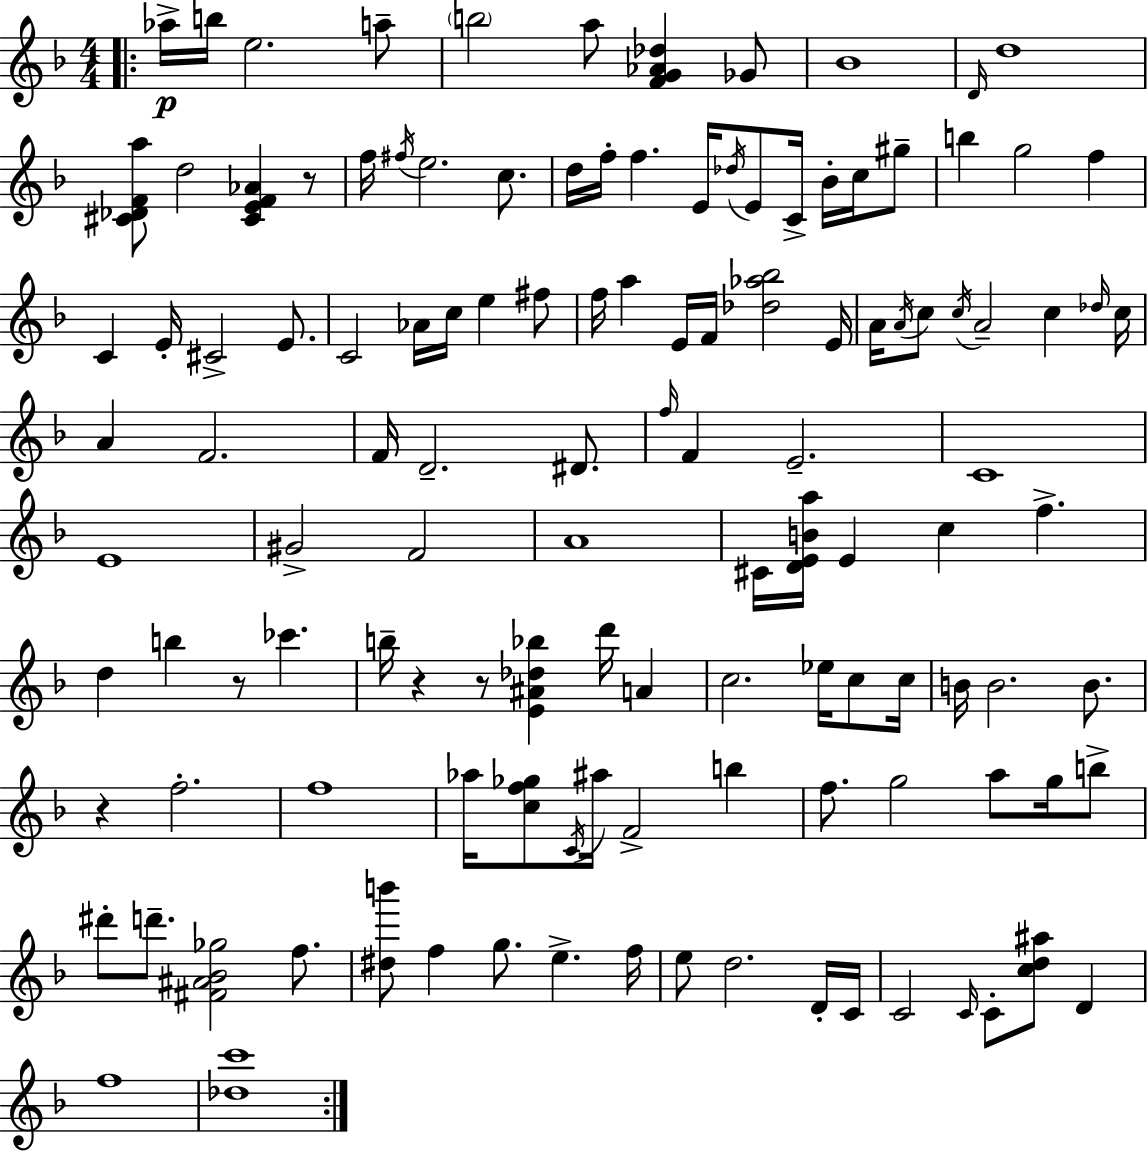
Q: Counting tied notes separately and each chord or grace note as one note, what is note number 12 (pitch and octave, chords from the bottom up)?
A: [C#4,Db4,F4,A5]